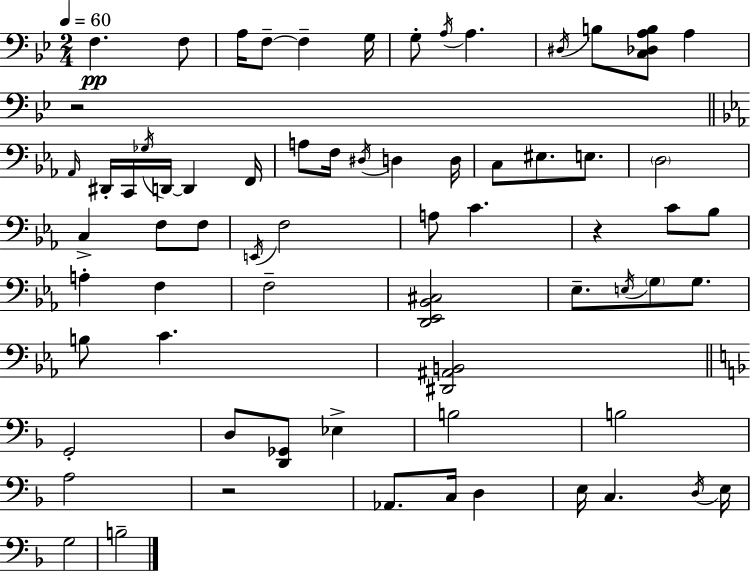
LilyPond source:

{
  \clef bass
  \numericTimeSignature
  \time 2/4
  \key bes \major
  \tempo 4 = 60
  f4.\pp f8 | a16 f8--~ f4-- g16 | g8-. \acciaccatura { a16 } a4. | \acciaccatura { dis16 } b8 <c des a b>8 a4 | \break r2 | \bar "||" \break \key c \minor \grace { aes,16 } dis,16-. c,16 \acciaccatura { ges16 } d,16~ d,4 f,16 | a8 f16 \acciaccatura { dis16 } d4 d16 | c8 eis8. e8. | \parenthesize d2 | \break c4-> f8 f8 | \acciaccatura { e,16 } f2 | a8 c'4. | r4 c'8 bes8 | \break a4-. f4 | f2-- | <d, ees, bes, cis>2 | ees8.-- \acciaccatura { e16 } \parenthesize g8 g8. | \break b8 c'4. | <dis, ais, b,>2 | \bar "||" \break \key f \major g,2-. | d8 <d, ges,>8 ees4-> | b2 | b2 | \break a2 | r2 | aes,8. c16 d4 | e16 c4. \acciaccatura { d16 } e16 | \break g2 | b2-- | \bar "|."
}